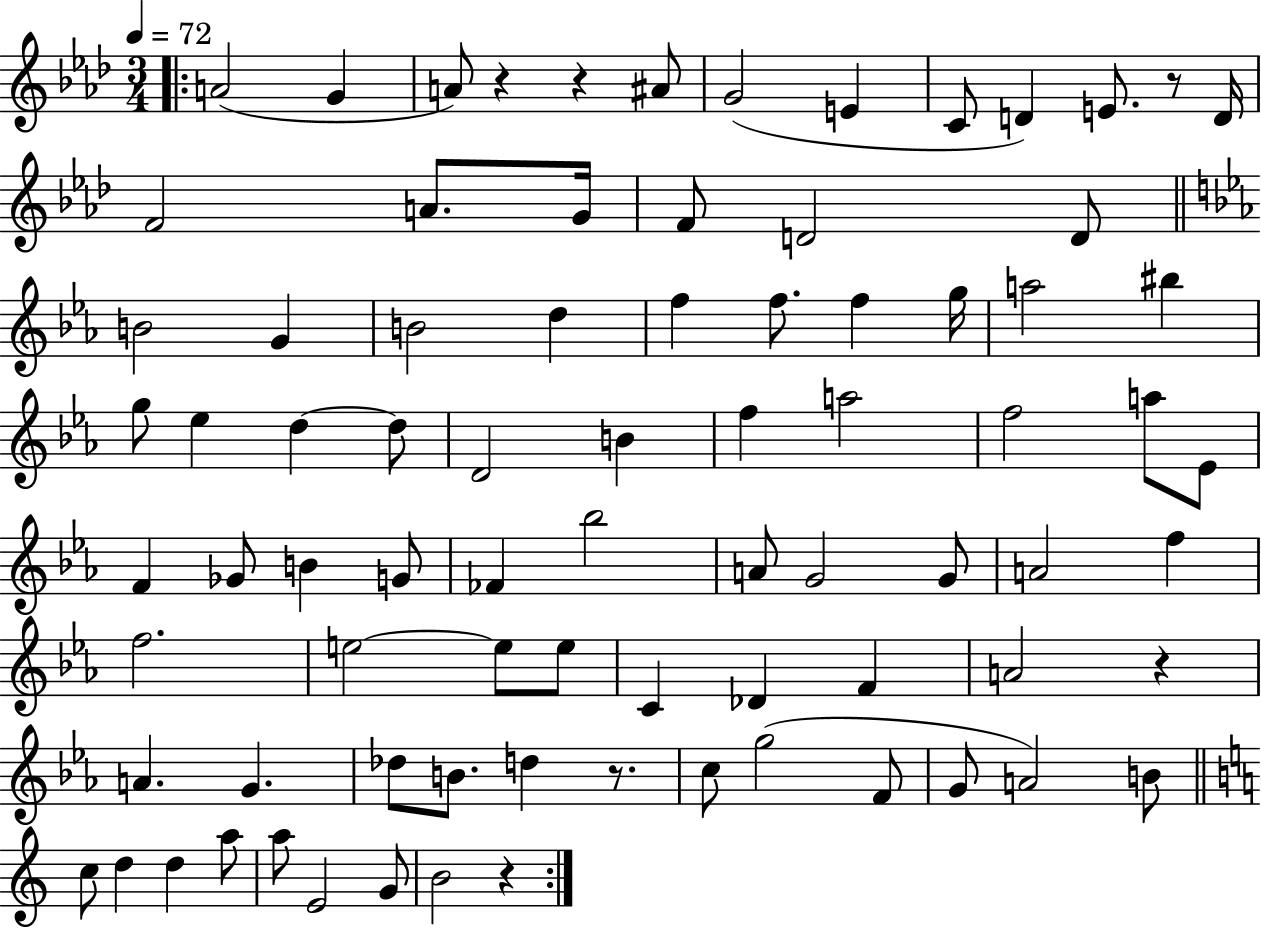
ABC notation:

X:1
T:
M:3/4
L:1/8
Q:1/4=72
K:Ab
|: (=A4 G2 | =A) z2 z2 ^A | (G4 =E2 | C =D2) =E3/2 z =D/2 |
F4 =A3/2 G/2 | F =D4 =D ||
K:Eb
=B4 G2 | =B4 d2 | f2 f3/2 f2 g/2 | =a4 ^b2 |
g e2 d2- d | D4 =B2 | f2 =a4 | f4 =a E |
F2 _G =B2 =G | _F2 b4 | =A G4 G | =A4 f2 |
f6 | =e4- =e =e | C2 _D2 F2 | =A4 z2 |
=A3 G3 | _d =B3/2 =d2 z3/2 | c (g4 F | G =A4) =B ||
K:Am
c d2 d2 a | a E4 G | B4 z2 :|